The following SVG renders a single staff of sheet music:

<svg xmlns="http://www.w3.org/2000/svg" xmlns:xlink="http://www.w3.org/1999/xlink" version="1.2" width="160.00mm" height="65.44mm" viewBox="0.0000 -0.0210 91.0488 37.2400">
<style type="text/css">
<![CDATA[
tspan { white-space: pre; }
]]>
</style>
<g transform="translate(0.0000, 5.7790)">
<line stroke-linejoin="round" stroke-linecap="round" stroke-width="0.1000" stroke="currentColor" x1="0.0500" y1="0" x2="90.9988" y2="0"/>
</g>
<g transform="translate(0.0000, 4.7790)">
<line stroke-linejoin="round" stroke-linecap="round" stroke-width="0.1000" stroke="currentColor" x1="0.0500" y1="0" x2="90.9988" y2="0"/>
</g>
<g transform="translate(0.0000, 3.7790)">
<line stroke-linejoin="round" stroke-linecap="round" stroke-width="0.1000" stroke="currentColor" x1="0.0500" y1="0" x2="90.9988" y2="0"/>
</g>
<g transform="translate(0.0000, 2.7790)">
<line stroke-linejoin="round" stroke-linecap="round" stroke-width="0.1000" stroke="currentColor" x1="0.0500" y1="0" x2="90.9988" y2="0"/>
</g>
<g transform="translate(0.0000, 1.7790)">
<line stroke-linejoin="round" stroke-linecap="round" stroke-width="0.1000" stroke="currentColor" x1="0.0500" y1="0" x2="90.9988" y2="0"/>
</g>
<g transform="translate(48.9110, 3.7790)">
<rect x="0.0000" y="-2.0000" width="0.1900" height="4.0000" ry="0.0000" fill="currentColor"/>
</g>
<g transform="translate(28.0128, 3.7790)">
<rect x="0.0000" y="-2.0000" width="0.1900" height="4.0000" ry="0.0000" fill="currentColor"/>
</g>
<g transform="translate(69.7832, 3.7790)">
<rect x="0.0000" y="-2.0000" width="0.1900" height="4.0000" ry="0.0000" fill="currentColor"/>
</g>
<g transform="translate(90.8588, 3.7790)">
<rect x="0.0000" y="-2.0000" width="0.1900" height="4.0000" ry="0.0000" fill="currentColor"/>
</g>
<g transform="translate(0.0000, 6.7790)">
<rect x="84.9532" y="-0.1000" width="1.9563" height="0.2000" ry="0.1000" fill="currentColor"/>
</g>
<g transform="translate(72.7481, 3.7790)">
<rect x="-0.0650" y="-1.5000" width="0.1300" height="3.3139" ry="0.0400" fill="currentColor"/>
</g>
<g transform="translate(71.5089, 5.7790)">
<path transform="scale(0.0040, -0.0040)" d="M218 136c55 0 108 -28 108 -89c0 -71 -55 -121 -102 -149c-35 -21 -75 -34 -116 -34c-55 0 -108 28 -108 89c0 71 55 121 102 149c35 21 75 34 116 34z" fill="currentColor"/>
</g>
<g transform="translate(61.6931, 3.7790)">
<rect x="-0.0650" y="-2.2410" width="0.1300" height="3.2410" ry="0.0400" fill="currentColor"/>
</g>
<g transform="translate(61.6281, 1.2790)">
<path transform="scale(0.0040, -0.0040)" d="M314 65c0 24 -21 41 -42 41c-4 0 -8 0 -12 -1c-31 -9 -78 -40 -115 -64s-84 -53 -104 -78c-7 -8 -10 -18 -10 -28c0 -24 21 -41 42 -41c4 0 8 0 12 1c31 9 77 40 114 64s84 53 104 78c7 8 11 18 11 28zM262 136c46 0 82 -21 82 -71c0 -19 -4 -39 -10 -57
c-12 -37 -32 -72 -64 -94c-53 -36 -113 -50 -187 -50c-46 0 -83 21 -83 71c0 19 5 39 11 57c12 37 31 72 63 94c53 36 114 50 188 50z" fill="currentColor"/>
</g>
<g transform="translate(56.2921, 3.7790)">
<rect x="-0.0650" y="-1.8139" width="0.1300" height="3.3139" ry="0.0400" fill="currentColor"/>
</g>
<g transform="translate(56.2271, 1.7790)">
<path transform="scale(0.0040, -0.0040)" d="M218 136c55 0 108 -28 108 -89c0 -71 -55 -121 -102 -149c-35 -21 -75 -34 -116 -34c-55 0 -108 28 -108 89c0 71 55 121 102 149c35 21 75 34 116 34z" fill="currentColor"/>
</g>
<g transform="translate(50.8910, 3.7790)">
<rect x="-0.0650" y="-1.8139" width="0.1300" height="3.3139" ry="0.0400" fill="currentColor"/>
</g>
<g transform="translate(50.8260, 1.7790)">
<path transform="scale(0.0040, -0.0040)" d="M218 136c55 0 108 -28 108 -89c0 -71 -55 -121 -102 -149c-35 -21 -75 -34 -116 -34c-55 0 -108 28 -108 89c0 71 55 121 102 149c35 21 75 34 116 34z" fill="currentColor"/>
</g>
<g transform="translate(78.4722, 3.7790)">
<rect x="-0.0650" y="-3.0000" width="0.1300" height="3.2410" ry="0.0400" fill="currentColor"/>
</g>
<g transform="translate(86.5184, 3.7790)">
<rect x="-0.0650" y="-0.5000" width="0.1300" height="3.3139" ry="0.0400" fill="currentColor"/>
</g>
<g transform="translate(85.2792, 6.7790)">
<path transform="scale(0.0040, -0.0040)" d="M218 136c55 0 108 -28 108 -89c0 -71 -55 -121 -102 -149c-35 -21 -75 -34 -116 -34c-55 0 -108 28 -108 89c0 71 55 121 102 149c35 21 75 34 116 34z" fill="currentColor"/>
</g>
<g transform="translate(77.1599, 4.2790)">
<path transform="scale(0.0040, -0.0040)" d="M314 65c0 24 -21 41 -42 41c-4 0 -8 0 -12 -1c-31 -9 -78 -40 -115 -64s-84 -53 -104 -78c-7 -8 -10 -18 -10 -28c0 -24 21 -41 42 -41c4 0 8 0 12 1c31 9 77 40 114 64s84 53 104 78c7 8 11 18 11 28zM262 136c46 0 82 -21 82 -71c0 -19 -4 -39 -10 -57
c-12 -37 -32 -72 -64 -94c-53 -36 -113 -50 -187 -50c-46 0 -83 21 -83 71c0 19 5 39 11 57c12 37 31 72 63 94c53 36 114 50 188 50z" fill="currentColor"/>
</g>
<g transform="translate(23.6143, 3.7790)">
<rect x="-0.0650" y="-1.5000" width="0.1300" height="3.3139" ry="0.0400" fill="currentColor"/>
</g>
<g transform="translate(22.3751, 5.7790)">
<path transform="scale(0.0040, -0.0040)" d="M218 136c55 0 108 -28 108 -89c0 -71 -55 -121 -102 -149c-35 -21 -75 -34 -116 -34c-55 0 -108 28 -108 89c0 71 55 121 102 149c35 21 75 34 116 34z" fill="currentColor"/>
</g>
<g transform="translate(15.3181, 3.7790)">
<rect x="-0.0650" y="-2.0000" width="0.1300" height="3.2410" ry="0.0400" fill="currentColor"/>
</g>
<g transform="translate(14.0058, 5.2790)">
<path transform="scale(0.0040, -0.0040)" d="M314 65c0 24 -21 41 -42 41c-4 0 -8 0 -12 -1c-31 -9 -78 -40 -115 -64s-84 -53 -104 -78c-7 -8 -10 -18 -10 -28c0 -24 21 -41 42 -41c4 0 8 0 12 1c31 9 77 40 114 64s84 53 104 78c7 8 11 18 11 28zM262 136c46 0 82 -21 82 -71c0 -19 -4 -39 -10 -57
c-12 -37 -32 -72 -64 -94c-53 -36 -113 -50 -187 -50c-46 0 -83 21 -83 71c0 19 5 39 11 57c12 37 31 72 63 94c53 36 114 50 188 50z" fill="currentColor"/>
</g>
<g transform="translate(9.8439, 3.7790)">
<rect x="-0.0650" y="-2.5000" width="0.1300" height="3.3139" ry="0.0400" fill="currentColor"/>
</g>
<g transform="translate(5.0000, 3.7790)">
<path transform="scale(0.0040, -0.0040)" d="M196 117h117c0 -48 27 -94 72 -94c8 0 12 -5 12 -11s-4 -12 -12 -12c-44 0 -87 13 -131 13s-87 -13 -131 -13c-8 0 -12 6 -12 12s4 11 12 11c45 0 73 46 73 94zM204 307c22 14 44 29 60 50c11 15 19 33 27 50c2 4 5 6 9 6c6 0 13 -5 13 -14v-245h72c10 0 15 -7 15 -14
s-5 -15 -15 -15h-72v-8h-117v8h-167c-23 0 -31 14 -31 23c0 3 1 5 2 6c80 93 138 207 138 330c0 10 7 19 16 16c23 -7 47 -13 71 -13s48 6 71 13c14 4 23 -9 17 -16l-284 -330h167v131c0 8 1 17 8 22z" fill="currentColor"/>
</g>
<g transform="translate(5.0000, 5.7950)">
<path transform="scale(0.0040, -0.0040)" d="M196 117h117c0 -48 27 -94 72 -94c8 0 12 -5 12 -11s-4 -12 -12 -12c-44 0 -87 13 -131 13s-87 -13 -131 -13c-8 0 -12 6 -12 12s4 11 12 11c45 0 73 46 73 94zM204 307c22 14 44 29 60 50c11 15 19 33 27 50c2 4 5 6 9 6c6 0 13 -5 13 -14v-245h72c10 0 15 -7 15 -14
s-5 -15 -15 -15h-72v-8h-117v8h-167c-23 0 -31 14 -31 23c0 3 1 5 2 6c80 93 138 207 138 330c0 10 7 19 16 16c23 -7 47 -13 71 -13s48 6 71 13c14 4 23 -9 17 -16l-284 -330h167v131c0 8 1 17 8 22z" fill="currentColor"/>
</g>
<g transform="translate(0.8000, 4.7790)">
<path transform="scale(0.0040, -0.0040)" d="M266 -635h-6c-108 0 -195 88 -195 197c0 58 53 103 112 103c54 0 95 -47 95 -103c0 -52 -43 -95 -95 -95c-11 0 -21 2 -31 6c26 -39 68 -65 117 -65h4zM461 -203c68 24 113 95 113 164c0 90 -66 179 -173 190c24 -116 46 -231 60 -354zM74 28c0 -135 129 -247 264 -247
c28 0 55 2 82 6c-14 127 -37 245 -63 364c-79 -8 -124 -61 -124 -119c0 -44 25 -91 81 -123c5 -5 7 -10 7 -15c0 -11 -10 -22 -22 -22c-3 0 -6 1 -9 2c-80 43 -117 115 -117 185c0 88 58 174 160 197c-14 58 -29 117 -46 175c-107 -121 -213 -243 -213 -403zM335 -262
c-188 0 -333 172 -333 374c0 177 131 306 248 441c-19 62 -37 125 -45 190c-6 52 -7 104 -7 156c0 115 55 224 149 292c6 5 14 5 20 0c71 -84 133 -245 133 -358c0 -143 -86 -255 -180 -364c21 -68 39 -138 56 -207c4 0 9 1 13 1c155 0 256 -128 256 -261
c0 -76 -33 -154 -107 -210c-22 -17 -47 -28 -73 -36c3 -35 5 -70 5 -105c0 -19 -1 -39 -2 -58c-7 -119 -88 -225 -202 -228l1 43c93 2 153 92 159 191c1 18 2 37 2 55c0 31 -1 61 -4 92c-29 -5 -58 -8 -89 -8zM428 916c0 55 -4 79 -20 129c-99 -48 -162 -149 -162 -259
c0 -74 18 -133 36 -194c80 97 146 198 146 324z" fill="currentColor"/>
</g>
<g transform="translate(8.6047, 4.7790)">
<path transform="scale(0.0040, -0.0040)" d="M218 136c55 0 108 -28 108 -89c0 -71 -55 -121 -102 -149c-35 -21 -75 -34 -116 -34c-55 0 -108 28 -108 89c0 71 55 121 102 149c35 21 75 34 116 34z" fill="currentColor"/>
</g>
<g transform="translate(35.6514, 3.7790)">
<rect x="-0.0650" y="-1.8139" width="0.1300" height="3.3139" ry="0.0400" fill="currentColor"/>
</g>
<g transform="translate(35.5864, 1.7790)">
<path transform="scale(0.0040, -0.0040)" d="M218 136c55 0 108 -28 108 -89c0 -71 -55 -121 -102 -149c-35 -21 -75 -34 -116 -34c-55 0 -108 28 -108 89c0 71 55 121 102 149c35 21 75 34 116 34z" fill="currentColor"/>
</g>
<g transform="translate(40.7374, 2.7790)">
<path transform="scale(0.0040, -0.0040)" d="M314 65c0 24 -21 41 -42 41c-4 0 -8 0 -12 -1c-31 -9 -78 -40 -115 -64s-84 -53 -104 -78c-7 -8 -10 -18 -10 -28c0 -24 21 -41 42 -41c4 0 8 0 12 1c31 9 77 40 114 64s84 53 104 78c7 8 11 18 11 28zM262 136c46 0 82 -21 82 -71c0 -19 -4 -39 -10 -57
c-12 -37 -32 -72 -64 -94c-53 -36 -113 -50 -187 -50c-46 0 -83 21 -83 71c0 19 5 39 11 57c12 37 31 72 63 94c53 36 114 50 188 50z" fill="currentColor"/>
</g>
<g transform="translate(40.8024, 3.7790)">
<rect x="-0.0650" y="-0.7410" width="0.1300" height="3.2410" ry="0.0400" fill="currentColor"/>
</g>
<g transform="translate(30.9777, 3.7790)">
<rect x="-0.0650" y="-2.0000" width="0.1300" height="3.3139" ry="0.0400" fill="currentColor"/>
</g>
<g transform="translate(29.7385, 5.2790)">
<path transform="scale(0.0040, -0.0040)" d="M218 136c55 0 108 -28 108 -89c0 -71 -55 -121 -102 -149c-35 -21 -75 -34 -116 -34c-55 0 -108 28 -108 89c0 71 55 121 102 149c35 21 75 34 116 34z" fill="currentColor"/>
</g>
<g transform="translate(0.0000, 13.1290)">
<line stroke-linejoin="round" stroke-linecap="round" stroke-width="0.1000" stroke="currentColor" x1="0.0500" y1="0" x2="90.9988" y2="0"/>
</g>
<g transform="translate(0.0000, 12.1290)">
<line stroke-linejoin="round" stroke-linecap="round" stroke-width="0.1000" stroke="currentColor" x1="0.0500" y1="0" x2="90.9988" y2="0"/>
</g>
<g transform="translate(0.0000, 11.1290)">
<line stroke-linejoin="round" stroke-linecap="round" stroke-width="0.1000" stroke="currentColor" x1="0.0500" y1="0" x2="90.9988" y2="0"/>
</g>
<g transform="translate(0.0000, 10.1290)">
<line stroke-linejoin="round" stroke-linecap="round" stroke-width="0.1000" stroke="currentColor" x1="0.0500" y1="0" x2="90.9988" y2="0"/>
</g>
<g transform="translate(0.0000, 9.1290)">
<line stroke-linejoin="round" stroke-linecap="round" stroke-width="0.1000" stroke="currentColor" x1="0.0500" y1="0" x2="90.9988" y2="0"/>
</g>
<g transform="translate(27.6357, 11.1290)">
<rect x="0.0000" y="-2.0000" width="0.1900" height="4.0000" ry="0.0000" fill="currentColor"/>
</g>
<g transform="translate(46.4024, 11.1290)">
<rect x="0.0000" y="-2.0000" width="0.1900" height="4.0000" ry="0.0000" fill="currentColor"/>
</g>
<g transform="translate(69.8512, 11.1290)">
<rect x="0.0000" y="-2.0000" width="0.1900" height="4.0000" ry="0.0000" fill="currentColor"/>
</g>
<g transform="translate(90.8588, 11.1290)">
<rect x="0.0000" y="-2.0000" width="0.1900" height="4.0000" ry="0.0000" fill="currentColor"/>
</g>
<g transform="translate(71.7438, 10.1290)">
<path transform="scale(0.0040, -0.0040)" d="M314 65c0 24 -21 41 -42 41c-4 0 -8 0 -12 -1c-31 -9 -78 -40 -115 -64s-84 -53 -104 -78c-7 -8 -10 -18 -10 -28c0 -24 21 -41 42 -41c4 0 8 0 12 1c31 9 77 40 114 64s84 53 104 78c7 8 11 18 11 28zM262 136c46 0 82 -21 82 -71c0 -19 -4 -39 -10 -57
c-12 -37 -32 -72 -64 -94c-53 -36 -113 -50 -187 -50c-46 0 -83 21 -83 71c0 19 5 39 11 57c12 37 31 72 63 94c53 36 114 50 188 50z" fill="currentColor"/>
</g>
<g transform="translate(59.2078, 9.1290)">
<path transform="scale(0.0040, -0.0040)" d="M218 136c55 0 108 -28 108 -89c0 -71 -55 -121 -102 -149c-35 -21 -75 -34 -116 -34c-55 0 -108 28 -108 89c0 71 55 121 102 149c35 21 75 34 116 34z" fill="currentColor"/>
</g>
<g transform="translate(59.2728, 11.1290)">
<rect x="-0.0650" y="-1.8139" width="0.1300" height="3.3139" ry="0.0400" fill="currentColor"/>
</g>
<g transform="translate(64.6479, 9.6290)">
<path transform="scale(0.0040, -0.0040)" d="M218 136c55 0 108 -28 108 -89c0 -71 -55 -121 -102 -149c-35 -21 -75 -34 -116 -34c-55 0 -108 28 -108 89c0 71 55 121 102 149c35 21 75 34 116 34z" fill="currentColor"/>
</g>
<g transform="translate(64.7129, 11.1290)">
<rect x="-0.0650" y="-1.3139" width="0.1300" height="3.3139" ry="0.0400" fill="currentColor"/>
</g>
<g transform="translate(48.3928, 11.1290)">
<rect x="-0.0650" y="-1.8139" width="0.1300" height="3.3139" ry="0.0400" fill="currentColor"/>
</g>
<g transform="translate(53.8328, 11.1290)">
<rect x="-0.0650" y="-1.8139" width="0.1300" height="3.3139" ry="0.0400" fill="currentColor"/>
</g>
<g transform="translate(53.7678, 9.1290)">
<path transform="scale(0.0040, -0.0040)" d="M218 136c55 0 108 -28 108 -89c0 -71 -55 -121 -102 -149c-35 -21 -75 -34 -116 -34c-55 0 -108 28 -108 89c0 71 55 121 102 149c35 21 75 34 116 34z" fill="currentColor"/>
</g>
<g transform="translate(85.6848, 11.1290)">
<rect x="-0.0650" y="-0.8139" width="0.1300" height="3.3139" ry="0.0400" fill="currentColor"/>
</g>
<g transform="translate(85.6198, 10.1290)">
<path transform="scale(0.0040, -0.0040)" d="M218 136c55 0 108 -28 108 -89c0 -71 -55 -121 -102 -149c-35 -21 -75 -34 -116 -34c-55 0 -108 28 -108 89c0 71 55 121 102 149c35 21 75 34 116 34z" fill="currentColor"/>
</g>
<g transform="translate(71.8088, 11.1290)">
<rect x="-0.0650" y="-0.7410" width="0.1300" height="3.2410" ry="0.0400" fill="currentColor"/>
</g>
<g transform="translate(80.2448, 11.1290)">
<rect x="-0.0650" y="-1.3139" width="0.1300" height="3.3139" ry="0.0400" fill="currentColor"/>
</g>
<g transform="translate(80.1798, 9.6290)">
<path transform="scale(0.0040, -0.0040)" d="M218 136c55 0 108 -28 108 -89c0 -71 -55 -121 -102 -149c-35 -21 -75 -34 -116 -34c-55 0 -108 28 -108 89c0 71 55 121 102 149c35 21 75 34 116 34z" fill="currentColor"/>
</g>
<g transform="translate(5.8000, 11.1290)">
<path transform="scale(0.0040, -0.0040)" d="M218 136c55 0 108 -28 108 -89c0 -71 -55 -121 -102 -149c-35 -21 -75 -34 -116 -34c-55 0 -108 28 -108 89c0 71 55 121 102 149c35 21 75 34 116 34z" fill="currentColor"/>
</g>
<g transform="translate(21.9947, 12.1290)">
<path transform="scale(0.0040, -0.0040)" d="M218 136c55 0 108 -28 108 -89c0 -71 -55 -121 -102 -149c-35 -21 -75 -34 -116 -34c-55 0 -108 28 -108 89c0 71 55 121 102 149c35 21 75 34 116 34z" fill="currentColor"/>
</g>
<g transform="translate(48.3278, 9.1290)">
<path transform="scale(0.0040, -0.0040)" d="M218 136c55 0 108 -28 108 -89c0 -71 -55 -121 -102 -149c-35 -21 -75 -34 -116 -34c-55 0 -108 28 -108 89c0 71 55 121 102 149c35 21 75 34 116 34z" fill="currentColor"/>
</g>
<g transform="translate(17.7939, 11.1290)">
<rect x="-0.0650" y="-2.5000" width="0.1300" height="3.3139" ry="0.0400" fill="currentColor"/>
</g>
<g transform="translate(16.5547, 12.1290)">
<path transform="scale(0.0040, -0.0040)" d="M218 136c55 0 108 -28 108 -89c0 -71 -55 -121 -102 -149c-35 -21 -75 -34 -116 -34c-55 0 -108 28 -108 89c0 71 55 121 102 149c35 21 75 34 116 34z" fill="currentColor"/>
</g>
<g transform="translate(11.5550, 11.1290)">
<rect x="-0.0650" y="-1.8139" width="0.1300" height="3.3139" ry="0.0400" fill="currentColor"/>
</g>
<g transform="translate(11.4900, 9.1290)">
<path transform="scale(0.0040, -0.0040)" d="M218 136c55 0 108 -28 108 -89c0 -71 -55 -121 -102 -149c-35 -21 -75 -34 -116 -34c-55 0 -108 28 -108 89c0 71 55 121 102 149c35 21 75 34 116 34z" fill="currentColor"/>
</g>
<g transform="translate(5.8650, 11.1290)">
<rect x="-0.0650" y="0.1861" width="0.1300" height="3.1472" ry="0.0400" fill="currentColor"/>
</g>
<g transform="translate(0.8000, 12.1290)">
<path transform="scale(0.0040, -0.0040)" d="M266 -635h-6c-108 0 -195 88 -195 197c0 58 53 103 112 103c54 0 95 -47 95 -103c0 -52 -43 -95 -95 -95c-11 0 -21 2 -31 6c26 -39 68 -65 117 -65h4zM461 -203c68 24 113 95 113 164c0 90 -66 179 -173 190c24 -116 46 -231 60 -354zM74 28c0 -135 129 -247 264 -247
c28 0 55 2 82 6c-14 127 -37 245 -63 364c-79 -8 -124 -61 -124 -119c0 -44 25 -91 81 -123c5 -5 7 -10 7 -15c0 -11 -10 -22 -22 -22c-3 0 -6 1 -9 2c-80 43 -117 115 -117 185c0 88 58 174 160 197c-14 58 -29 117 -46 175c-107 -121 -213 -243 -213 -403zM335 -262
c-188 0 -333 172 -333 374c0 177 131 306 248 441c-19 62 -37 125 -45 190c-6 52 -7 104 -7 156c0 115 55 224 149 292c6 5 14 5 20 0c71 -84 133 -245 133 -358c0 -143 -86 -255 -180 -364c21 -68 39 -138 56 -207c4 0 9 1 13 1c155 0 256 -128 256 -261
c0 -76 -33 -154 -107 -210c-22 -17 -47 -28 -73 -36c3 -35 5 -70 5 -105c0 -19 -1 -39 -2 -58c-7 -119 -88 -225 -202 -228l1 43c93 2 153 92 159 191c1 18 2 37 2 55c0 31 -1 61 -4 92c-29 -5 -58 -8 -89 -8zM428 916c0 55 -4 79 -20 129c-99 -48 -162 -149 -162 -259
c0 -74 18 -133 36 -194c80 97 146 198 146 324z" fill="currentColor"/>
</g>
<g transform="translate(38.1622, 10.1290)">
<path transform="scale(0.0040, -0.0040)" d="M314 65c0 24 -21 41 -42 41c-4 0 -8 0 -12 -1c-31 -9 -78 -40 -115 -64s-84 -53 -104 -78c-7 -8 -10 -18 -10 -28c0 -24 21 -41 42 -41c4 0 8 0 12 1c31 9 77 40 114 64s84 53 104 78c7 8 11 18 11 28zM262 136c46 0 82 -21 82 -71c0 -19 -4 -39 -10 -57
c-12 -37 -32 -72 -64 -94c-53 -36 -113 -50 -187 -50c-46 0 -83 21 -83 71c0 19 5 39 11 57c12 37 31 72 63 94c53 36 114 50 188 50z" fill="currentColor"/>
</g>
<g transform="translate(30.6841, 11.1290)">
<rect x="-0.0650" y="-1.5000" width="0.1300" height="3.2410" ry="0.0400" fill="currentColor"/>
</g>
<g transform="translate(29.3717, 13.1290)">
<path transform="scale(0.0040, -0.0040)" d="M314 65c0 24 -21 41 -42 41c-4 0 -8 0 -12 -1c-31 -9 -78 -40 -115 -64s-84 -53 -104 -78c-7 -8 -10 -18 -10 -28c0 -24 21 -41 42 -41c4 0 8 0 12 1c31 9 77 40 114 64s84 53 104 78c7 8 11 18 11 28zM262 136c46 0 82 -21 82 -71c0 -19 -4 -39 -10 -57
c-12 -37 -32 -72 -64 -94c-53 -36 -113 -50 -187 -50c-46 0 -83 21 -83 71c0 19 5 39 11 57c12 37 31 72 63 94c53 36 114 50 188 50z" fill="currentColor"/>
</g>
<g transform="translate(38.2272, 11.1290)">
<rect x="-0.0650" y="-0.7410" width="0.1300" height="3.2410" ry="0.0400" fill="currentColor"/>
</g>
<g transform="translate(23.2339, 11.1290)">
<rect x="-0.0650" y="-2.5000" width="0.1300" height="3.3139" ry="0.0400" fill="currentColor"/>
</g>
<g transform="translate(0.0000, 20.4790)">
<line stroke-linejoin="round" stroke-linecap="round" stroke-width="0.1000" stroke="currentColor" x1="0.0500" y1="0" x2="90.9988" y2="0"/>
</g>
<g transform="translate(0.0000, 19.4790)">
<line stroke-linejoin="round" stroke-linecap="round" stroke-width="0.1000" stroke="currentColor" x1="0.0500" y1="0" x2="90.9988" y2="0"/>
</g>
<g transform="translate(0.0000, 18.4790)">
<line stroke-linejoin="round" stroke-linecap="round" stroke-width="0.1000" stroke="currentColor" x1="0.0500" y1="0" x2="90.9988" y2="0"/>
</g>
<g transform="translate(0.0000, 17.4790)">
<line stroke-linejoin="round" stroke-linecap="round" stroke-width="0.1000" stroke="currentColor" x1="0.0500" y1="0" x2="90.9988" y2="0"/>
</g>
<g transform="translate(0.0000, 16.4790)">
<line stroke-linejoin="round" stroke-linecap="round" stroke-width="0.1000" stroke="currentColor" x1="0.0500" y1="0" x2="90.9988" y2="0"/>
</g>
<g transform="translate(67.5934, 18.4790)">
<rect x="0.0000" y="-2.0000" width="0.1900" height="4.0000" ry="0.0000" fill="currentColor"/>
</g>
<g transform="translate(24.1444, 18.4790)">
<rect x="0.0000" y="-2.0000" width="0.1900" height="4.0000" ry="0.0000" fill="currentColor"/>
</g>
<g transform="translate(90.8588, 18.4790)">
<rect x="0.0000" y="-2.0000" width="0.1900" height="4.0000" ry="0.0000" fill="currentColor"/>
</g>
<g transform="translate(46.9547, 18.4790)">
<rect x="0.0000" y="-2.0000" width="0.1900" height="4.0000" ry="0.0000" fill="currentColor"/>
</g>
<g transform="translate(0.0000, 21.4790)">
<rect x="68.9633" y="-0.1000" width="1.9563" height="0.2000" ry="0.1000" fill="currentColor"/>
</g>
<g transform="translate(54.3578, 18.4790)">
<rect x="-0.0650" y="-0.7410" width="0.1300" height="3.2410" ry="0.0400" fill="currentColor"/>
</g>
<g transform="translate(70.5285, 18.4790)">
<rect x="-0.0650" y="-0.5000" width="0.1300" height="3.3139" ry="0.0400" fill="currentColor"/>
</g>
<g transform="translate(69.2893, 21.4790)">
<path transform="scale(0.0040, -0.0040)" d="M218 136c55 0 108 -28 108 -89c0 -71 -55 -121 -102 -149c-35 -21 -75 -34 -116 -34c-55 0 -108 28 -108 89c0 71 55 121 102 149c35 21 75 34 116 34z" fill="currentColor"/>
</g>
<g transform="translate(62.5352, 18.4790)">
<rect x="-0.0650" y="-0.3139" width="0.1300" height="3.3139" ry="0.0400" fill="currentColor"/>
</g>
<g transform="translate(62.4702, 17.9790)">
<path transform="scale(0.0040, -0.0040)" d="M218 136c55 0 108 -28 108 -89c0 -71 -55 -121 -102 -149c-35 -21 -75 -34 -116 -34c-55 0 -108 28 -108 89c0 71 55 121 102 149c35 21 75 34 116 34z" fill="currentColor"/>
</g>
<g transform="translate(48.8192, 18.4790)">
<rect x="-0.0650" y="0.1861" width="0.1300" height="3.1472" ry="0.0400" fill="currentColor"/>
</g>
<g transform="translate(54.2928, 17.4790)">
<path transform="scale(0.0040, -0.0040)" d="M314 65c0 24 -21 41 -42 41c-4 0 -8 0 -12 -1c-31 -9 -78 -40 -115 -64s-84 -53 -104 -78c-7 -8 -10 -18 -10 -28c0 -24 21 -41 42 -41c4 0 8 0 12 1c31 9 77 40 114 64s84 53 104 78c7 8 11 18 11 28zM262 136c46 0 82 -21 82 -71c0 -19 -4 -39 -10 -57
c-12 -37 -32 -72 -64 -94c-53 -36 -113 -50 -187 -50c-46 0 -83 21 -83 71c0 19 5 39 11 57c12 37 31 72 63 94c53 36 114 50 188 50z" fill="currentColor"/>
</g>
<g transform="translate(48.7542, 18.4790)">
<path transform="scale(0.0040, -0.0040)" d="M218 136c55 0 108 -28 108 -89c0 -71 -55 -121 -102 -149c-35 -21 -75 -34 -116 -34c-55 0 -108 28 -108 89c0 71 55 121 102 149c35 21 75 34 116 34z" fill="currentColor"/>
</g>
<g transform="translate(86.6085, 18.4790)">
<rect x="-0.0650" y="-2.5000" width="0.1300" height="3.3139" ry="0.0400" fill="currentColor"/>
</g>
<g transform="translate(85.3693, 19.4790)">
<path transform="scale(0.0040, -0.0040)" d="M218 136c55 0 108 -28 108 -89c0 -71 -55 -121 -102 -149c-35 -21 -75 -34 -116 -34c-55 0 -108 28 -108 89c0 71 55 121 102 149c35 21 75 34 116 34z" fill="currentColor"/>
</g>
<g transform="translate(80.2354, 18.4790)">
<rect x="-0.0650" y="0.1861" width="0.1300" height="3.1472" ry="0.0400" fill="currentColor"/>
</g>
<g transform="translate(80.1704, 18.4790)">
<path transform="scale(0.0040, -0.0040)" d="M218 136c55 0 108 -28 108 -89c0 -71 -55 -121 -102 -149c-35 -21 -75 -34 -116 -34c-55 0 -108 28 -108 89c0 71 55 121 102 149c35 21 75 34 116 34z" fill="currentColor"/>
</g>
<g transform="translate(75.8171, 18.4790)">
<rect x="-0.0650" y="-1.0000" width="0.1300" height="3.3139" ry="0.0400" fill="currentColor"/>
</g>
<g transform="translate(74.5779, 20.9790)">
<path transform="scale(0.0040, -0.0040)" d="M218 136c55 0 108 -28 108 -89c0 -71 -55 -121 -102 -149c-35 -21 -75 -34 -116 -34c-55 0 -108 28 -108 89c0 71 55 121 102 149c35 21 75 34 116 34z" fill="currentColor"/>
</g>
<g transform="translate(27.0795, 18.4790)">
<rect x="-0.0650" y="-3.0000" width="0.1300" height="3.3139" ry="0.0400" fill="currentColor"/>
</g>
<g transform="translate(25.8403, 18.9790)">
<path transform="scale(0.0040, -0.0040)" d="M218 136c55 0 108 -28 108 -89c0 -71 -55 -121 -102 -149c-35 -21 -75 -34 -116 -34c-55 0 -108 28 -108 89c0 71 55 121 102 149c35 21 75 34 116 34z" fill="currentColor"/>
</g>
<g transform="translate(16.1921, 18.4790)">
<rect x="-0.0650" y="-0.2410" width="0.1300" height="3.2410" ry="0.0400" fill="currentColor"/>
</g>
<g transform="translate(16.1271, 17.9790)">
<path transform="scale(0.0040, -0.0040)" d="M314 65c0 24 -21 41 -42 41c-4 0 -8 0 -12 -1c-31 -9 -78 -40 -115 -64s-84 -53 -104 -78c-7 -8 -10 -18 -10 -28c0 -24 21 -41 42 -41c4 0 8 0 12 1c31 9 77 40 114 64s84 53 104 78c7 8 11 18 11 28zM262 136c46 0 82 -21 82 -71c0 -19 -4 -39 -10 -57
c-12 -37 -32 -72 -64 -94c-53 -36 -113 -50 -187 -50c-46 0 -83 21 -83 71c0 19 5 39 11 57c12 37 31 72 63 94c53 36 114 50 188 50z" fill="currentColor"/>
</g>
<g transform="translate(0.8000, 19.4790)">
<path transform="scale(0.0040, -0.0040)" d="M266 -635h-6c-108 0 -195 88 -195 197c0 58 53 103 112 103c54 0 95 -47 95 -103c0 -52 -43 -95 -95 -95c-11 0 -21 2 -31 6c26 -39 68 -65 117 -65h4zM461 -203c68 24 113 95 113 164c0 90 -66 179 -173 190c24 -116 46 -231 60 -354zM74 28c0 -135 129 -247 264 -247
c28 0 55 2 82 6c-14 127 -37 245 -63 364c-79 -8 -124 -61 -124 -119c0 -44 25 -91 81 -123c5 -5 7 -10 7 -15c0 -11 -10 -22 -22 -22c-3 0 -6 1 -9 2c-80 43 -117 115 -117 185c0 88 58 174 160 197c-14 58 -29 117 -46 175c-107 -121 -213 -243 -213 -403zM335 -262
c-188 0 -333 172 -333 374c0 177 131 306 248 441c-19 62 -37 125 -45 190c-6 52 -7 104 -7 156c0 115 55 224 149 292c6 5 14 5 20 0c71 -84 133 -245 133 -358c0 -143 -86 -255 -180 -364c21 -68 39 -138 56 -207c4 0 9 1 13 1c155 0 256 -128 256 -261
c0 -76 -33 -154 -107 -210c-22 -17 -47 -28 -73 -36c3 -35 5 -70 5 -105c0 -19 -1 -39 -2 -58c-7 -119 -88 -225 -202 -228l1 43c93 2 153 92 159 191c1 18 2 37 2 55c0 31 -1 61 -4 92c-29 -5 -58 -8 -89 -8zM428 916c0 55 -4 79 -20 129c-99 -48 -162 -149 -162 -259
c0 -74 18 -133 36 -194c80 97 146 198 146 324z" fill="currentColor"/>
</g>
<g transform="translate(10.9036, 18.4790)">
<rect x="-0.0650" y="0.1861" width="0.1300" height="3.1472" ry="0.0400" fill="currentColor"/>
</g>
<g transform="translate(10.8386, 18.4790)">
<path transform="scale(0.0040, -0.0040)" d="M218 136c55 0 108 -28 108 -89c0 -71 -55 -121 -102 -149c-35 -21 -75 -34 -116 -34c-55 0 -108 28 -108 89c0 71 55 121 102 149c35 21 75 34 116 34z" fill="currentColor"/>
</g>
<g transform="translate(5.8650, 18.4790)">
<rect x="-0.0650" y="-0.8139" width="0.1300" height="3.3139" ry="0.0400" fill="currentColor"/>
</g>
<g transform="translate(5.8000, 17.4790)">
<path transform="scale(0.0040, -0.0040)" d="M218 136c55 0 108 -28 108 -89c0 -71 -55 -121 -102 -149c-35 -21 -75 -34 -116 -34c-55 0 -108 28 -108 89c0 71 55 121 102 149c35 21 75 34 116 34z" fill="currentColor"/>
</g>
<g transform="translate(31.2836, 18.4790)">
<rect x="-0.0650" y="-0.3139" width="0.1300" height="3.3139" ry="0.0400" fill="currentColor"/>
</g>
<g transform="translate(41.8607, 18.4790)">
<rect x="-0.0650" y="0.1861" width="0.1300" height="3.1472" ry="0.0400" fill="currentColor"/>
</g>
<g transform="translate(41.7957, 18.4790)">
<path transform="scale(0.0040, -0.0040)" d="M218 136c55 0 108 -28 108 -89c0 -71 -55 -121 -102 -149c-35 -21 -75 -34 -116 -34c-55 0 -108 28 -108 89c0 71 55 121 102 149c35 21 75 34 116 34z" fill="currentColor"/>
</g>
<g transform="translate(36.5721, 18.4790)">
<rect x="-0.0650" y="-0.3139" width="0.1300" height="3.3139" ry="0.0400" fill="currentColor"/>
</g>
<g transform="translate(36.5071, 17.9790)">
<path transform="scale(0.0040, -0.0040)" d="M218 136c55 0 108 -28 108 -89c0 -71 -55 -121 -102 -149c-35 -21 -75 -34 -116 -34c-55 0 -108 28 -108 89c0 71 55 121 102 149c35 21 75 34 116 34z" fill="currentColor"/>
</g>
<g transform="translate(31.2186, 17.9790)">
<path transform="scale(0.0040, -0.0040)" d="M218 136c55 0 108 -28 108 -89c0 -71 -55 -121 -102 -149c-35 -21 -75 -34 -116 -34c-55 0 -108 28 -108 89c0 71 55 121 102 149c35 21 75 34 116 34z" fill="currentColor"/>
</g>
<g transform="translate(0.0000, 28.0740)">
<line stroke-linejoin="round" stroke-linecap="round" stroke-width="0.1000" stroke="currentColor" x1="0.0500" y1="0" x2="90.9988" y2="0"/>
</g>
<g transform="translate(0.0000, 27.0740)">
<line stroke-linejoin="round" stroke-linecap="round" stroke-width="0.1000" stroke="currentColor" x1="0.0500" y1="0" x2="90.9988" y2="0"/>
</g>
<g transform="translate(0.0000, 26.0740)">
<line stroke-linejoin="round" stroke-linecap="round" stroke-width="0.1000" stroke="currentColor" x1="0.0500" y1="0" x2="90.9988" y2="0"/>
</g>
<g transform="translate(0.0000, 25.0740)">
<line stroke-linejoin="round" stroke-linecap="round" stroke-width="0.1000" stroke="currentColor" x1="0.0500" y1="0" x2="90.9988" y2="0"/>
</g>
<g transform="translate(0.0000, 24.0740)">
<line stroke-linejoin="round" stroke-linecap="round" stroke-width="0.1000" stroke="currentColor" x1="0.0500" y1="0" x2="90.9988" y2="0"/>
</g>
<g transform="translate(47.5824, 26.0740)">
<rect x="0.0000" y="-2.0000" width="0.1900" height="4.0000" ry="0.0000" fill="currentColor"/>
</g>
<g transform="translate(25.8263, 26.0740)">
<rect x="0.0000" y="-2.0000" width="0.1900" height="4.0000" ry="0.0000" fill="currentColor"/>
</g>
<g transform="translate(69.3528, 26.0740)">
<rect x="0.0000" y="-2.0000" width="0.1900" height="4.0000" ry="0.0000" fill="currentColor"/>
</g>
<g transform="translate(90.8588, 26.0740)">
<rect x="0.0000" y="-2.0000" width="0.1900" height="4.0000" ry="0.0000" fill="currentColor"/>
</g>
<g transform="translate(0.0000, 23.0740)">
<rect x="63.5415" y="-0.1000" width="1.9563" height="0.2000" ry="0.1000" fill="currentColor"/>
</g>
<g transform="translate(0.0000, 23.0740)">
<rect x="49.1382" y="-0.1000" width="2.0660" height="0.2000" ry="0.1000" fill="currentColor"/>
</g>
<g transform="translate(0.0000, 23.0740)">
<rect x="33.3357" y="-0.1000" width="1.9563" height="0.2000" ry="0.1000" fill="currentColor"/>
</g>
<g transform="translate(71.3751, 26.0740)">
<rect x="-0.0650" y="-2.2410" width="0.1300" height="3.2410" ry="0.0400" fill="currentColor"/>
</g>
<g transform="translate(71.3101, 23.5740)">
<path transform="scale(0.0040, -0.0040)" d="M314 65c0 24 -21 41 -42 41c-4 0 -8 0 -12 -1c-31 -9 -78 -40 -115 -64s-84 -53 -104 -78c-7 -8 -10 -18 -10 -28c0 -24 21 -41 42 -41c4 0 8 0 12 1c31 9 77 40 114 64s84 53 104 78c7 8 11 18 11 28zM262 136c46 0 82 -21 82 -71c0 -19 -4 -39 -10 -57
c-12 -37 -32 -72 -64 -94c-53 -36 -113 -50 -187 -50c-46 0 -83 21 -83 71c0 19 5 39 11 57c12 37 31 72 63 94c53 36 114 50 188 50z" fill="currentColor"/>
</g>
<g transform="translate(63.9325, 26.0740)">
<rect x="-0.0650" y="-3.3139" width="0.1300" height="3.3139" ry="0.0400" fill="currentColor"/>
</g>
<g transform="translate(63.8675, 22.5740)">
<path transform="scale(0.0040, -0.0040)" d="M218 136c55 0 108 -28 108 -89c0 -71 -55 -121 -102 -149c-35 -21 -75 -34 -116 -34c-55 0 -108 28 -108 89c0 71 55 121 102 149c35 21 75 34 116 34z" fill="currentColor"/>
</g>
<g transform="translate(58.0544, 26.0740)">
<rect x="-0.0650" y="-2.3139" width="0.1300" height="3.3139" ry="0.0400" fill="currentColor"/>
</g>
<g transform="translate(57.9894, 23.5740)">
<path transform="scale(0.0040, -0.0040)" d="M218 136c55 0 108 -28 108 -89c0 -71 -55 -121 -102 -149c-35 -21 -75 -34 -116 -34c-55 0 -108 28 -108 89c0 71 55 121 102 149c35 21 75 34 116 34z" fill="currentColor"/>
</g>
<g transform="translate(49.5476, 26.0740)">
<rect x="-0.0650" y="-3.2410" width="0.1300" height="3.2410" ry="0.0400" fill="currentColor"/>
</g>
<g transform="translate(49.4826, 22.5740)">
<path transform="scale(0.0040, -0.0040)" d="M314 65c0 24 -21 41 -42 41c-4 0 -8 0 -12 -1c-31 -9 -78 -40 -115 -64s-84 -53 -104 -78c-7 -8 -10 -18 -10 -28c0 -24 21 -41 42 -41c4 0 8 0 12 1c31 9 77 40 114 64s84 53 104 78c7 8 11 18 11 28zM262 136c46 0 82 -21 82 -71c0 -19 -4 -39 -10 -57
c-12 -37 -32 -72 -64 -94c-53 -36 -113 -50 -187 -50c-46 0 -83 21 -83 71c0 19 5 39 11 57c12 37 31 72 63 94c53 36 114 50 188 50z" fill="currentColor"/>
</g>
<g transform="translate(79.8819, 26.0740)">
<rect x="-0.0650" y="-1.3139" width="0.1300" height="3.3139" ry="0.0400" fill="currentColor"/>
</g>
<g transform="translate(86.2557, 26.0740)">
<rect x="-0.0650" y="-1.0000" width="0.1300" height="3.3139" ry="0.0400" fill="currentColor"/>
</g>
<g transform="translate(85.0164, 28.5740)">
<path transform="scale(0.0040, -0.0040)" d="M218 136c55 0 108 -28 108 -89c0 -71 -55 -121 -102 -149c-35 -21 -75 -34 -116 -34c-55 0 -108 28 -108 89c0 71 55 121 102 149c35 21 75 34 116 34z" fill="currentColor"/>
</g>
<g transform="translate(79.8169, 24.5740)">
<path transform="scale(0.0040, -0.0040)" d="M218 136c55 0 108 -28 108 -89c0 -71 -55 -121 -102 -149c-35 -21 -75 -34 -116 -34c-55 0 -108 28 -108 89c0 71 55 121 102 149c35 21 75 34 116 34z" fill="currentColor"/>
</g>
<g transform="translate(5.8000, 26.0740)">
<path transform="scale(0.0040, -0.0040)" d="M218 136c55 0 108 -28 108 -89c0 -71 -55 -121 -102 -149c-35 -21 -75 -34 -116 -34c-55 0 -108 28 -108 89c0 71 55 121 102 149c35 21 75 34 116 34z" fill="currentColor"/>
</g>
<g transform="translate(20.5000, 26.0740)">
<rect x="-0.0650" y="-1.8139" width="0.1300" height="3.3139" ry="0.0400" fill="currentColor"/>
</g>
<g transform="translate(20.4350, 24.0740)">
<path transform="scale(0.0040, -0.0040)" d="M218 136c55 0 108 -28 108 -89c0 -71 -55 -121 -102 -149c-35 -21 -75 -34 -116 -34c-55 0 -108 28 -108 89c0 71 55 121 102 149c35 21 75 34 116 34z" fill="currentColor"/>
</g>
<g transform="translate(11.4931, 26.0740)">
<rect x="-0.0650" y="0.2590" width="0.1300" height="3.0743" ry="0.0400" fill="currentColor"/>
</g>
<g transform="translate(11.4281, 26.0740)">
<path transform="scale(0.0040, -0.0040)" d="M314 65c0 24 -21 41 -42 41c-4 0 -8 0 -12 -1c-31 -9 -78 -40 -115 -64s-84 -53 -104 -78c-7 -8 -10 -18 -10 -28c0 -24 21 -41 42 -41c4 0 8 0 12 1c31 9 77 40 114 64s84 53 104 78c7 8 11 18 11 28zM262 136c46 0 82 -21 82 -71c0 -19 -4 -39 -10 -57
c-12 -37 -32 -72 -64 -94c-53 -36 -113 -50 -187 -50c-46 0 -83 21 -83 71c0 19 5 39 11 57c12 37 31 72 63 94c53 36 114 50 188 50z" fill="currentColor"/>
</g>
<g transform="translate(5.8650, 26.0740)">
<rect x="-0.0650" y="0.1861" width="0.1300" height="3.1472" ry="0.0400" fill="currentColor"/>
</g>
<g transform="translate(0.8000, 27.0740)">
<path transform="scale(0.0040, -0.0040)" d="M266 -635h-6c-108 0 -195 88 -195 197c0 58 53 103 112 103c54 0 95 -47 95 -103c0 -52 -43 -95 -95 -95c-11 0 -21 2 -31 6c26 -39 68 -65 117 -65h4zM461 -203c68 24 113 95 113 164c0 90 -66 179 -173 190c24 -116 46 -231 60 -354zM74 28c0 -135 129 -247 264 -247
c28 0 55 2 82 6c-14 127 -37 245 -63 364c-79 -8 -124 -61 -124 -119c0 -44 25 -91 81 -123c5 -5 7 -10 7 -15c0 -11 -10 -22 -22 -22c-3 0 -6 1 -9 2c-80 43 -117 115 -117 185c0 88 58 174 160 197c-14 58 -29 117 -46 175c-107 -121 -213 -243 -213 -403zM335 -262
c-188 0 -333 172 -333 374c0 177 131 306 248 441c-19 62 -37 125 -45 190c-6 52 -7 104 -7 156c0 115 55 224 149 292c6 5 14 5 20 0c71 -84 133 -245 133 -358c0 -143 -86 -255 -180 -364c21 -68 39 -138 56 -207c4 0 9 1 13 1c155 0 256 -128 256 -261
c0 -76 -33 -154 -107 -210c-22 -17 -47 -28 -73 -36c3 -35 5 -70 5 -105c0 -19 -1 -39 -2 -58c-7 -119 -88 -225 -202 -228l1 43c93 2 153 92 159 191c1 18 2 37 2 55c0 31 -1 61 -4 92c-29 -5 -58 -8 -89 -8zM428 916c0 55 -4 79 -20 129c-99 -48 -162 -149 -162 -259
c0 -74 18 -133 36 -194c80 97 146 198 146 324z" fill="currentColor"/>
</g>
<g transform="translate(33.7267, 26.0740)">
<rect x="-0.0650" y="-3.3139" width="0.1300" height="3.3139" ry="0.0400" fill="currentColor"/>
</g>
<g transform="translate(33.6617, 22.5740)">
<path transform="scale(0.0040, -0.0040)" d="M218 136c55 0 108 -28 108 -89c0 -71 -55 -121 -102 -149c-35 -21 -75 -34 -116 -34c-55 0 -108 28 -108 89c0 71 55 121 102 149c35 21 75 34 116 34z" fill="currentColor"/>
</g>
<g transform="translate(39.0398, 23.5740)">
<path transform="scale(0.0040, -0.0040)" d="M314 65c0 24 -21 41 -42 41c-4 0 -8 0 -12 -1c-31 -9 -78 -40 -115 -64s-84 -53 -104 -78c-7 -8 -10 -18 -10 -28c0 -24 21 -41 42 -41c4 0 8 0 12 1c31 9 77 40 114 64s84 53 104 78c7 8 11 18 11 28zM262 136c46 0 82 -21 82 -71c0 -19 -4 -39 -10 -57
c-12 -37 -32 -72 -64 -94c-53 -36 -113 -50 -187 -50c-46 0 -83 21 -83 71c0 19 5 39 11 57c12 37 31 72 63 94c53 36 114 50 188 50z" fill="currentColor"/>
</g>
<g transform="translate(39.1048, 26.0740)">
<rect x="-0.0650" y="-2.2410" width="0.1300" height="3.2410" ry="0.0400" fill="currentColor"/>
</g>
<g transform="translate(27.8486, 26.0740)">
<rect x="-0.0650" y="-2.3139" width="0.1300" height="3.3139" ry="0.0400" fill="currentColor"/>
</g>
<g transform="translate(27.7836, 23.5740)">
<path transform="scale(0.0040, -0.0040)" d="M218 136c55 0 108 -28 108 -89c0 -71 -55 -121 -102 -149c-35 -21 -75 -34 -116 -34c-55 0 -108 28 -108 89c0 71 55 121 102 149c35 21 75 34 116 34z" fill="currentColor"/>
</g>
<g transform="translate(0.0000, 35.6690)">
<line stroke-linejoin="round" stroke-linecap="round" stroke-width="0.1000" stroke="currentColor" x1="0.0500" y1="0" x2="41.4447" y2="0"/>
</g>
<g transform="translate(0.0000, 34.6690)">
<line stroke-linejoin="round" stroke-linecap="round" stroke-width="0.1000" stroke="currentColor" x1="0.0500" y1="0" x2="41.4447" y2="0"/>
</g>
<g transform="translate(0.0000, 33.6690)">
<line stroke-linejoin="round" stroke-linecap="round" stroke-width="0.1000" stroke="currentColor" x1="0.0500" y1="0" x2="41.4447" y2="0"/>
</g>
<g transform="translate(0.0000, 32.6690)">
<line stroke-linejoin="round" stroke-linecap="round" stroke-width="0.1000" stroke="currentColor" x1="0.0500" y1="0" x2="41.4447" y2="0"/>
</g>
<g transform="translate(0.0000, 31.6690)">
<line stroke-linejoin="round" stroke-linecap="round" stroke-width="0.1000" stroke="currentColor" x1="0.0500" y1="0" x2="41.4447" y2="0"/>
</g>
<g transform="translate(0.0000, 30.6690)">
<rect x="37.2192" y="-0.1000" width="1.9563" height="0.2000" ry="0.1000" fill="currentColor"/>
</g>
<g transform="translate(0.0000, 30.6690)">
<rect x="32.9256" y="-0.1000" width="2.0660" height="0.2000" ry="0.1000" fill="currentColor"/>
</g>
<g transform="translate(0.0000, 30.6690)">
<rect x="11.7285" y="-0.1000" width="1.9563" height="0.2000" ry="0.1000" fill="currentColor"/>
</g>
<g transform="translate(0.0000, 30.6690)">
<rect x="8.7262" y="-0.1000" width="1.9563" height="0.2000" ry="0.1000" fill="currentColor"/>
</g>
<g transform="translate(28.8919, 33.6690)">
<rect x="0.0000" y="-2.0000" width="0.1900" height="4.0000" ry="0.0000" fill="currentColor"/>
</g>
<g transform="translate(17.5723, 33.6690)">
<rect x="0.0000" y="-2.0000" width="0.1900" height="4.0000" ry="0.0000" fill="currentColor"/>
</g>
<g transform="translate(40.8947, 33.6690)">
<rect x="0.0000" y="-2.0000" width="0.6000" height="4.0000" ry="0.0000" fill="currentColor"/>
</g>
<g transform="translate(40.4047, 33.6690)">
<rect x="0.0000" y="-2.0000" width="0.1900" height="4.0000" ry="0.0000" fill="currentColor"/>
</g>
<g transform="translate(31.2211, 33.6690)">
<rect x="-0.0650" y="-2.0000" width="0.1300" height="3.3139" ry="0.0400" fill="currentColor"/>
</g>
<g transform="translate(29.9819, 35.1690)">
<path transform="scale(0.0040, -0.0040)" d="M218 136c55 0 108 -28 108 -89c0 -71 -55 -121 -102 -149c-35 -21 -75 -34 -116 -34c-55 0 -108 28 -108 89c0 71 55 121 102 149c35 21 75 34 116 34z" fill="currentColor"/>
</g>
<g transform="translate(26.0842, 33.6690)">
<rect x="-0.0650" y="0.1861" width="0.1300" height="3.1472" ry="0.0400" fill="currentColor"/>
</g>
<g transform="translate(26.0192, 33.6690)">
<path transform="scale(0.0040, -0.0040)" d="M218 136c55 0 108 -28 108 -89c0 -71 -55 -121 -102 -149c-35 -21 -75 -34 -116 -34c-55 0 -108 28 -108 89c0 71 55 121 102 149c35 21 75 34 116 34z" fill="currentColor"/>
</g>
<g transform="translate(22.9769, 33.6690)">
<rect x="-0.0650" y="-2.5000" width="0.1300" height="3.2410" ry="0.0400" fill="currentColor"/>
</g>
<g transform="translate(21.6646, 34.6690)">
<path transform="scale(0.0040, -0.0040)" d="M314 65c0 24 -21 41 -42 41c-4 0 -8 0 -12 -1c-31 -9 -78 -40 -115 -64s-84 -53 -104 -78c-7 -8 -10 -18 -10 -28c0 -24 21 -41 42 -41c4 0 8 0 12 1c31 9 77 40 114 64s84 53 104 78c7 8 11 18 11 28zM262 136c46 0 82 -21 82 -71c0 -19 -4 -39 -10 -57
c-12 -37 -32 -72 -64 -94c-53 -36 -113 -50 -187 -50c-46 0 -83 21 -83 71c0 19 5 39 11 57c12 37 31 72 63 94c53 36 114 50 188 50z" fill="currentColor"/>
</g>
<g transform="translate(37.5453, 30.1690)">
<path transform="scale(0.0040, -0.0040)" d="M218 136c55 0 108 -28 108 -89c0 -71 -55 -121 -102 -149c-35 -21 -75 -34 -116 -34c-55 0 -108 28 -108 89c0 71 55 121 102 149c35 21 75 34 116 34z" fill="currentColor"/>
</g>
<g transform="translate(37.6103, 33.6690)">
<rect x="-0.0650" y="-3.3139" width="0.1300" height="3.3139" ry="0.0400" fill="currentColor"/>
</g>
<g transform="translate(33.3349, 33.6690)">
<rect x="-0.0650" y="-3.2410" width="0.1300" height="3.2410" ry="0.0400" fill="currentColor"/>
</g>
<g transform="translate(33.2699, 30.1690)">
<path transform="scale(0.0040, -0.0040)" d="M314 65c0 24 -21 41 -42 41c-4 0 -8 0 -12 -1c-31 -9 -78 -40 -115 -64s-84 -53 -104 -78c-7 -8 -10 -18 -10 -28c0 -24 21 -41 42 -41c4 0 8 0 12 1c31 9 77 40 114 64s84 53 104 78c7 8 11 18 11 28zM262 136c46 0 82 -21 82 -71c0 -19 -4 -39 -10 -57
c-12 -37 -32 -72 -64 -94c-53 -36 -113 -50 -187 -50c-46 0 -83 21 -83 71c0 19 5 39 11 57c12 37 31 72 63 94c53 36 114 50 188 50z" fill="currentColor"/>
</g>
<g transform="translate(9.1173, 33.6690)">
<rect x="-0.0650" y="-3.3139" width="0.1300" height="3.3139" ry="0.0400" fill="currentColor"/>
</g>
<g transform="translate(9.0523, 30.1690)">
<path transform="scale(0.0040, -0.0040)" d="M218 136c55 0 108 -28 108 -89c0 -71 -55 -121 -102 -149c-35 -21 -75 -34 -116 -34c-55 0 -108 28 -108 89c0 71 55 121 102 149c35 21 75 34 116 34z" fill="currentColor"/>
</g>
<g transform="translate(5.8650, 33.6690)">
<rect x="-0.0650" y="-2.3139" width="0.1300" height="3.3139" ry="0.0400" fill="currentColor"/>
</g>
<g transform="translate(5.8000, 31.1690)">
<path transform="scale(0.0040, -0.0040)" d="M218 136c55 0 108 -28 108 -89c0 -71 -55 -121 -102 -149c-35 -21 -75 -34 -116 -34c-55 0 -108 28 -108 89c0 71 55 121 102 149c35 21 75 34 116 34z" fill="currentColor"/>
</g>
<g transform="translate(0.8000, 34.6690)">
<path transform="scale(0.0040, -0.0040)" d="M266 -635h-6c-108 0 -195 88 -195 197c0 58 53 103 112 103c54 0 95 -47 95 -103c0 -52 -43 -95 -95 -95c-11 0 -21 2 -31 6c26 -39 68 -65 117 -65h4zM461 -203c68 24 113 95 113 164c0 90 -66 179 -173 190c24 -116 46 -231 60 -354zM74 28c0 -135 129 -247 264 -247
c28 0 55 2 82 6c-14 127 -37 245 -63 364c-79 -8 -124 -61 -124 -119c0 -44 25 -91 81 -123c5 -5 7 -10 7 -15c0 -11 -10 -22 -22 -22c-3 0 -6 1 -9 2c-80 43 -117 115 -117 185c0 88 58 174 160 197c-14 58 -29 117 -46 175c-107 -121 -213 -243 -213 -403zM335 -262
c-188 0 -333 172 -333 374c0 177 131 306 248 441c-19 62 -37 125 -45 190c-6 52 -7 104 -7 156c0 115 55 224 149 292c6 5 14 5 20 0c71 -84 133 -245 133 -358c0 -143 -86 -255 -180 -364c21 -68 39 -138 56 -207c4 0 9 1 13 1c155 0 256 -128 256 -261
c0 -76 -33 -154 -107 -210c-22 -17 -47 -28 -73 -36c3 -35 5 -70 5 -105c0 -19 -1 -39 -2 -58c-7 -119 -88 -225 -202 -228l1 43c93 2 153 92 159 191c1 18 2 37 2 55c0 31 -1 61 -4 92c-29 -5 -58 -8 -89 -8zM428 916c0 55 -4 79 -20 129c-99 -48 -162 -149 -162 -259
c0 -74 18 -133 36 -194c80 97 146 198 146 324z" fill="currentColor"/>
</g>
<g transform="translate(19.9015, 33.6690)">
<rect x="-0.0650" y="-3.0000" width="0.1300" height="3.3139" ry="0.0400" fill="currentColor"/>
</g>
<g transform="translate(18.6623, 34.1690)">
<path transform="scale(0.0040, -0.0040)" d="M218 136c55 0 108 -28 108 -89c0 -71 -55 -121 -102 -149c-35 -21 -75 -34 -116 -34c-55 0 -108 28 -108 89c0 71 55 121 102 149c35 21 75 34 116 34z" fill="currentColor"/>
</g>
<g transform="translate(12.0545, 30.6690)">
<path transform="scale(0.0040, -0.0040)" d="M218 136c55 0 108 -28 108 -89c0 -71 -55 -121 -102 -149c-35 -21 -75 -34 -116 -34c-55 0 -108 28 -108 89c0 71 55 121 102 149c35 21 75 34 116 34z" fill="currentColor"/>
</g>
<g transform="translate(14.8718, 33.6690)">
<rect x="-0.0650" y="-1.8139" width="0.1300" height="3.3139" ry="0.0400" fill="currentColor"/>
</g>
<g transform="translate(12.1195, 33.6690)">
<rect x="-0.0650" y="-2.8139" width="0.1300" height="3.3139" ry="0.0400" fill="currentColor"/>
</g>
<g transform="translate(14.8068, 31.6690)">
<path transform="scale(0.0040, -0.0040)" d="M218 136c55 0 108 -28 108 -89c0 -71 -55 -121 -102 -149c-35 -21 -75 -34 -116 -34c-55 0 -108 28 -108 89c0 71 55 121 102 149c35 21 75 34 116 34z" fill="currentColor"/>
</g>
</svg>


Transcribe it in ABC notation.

X:1
T:
M:4/4
L:1/8
K:C
G2 F4 E2 | F2 f2 d4 | f2 f2 g4 | E2 A4 C2 |
B2 f2 G2 G2 | E4 d4 | f2 f2 f2 e2 | d4 e2 d2 |
d2 B2 c4 | A2 c2 c2 B2 | B2 d4 c2 | C2 D2 B2 G2 |
B2 B4 f2 | g2 b2 g4 | b4 g2 b2 | g4 e2 D2 |
g2 b2 a2 f2 | A2 G4 B2 | F2 b4 b2 |]